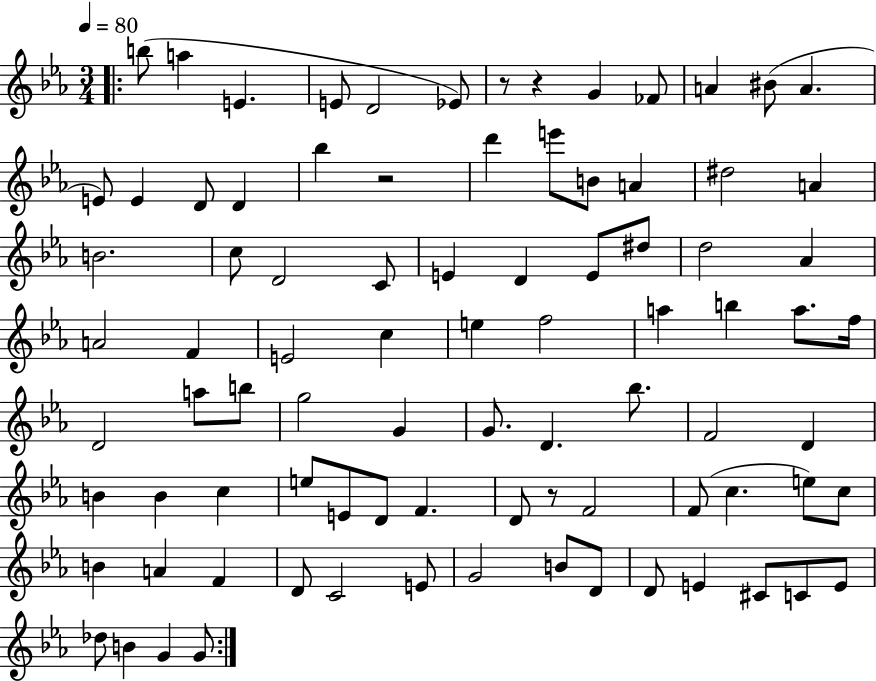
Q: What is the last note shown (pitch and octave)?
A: G4